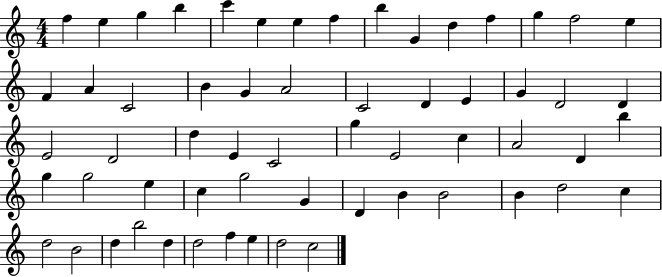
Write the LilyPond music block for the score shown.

{
  \clef treble
  \numericTimeSignature
  \time 4/4
  \key c \major
  f''4 e''4 g''4 b''4 | c'''4 e''4 e''4 f''4 | b''4 g'4 d''4 f''4 | g''4 f''2 e''4 | \break f'4 a'4 c'2 | b'4 g'4 a'2 | c'2 d'4 e'4 | g'4 d'2 d'4 | \break e'2 d'2 | d''4 e'4 c'2 | g''4 e'2 c''4 | a'2 d'4 b''4 | \break g''4 g''2 e''4 | c''4 g''2 g'4 | d'4 b'4 b'2 | b'4 d''2 c''4 | \break d''2 b'2 | d''4 b''2 d''4 | d''2 f''4 e''4 | d''2 c''2 | \break \bar "|."
}